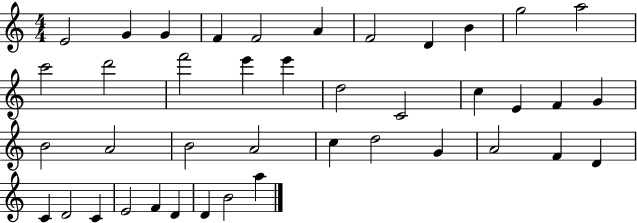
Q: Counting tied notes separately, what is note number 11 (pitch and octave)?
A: A5